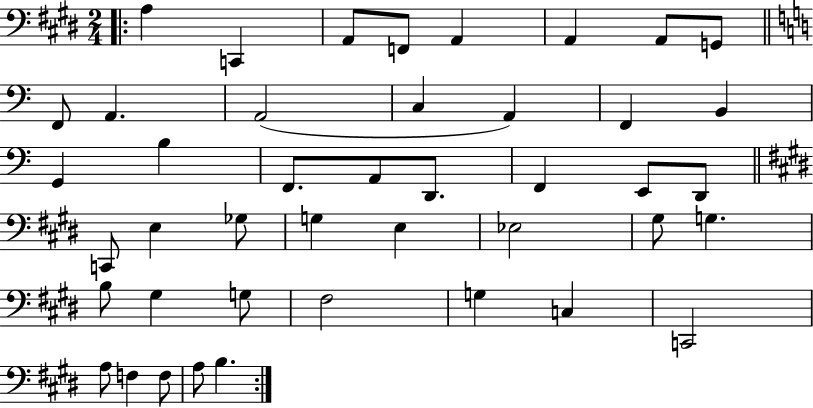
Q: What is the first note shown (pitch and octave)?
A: A3